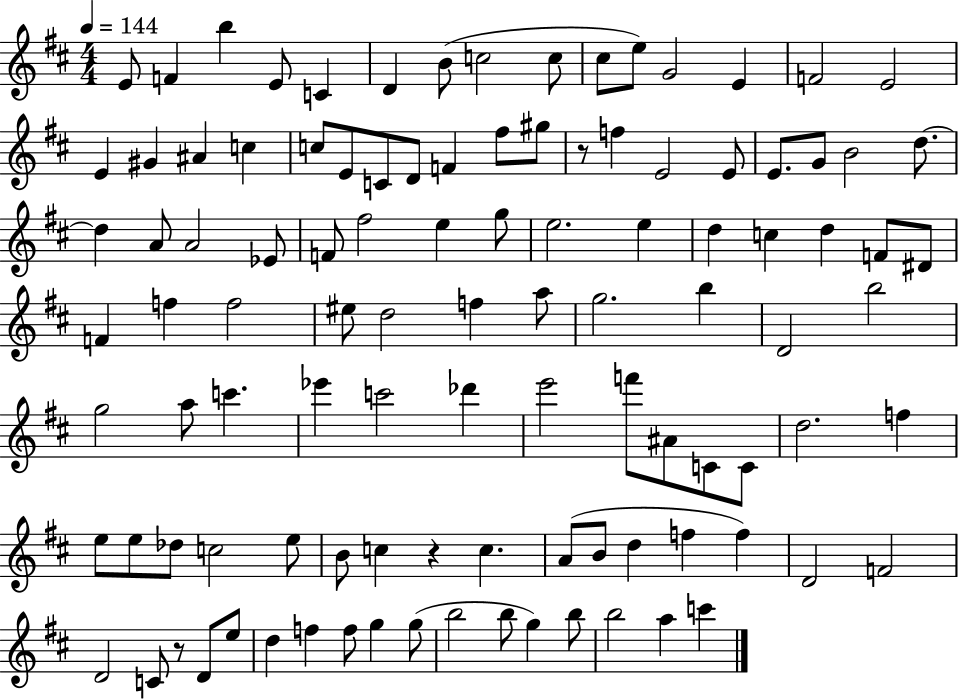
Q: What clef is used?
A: treble